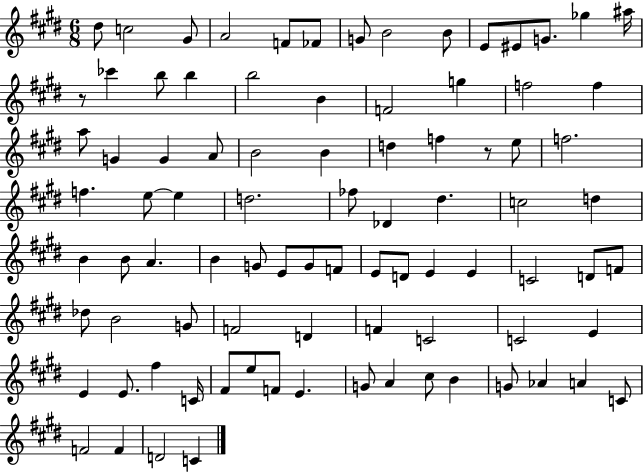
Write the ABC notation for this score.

X:1
T:
M:6/8
L:1/8
K:E
d =c4 G | A4 =F _F | =G B4 B | E ^E =G3/2 _g2 ^a/2 |
z _c'2 b b2 | b4 B2 | =F4 =g2 | =f4 =f2 |
a =G2 =G2 A | B4 B2 | =d2 =f2 z e | =f6 |
=f3 e- e2 | =d6 | _f _D2 ^d3 | =c4 =d2 |
B2 B A3 | B2 =G E =G =F | E =D E2 E2 | =C4 =D =F |
_d B4 =G | =F4 =D2 | =F2 =C4 | =C4 E2 |
E2 E3/2 f2 =C/2 | F e =F E3 | =G A2 c B2 | =G _A2 =A2 =C |
=F4 =F2 | =D4 =C2 |]